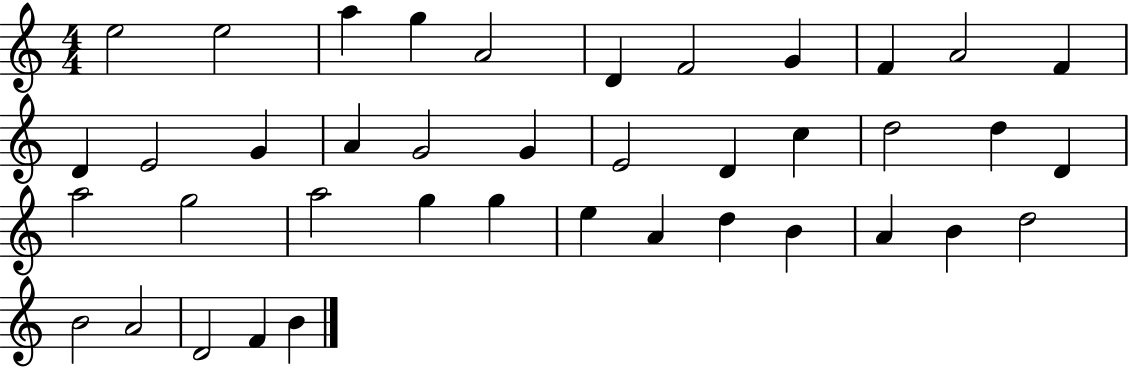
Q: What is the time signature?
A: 4/4